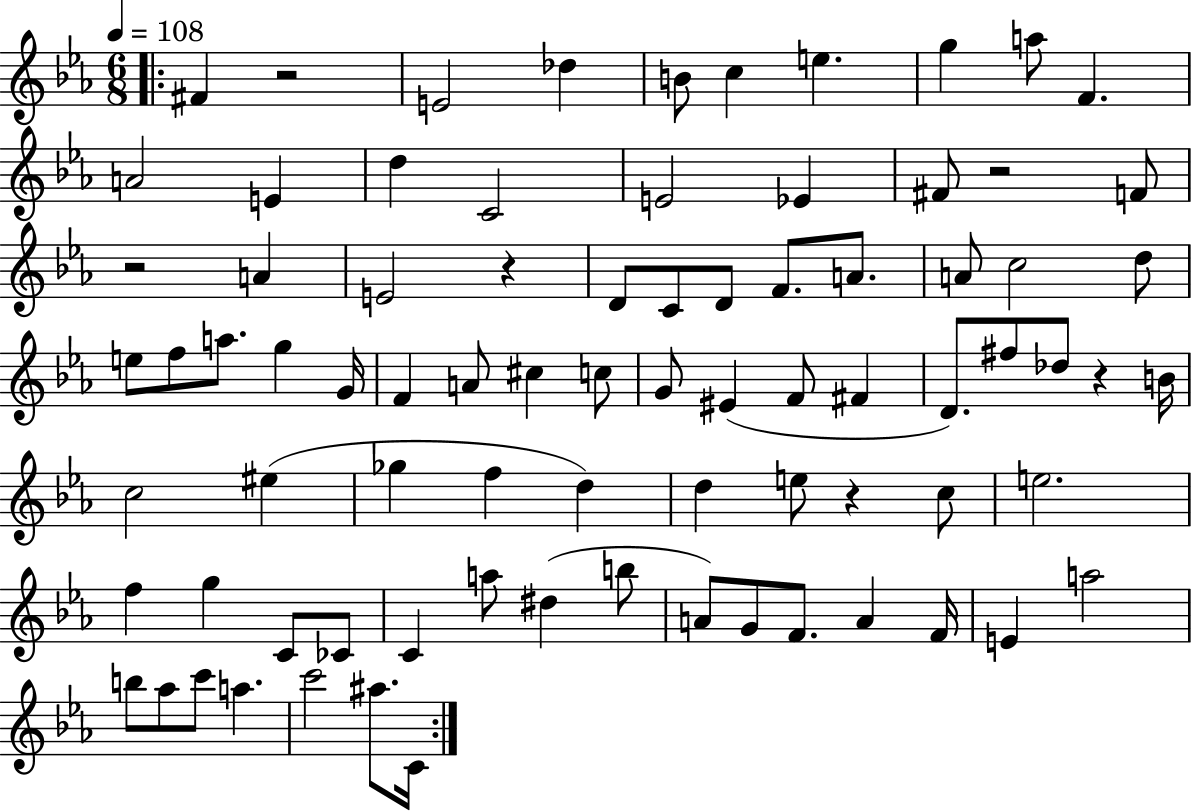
F#4/q R/h E4/h Db5/q B4/e C5/q E5/q. G5/q A5/e F4/q. A4/h E4/q D5/q C4/h E4/h Eb4/q F#4/e R/h F4/e R/h A4/q E4/h R/q D4/e C4/e D4/e F4/e. A4/e. A4/e C5/h D5/e E5/e F5/e A5/e. G5/q G4/s F4/q A4/e C#5/q C5/e G4/e E#4/q F4/e F#4/q D4/e. F#5/e Db5/e R/q B4/s C5/h E#5/q Gb5/q F5/q D5/q D5/q E5/e R/q C5/e E5/h. F5/q G5/q C4/e Cb4/e C4/q A5/e D#5/q B5/e A4/e G4/e F4/e. A4/q F4/s E4/q A5/h B5/e Ab5/e C6/e A5/q. C6/h A#5/e. C4/s